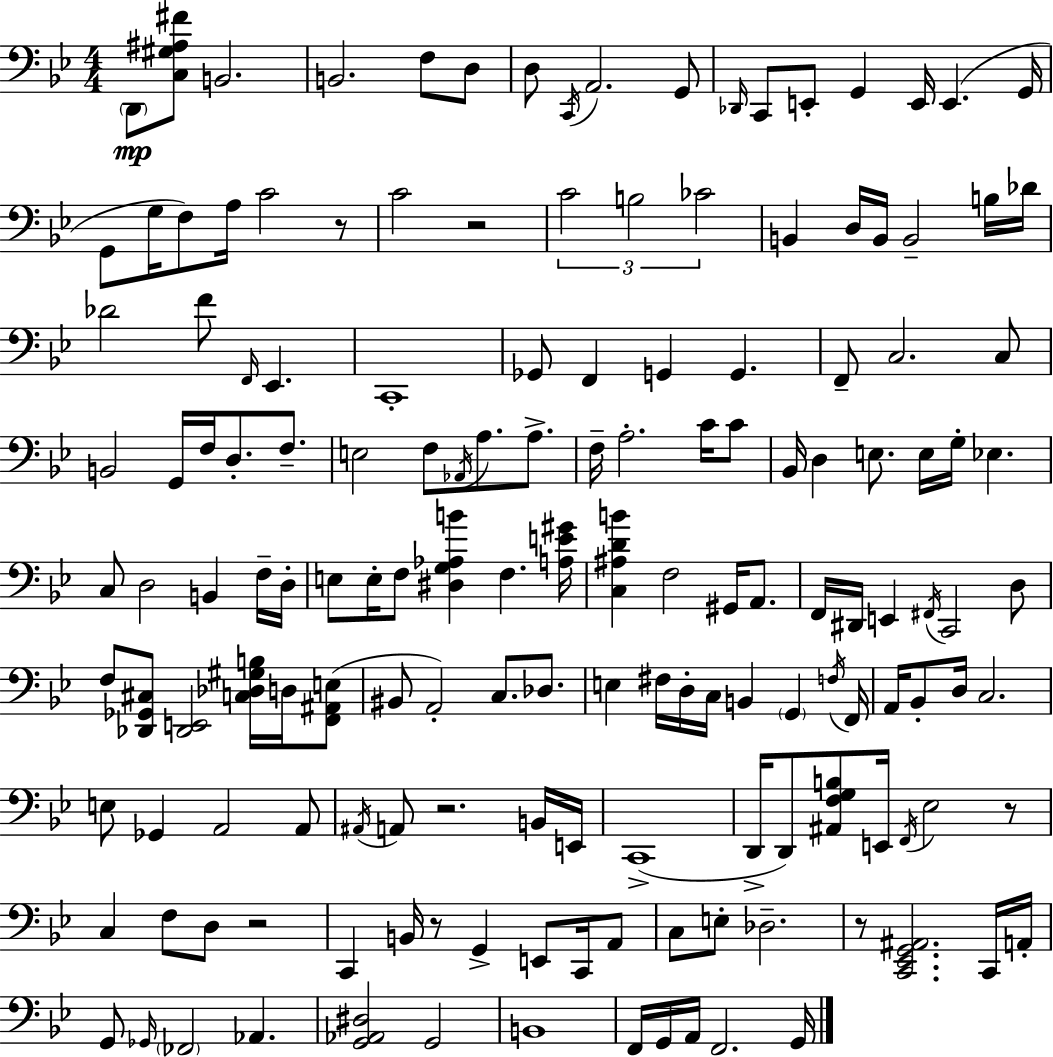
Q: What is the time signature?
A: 4/4